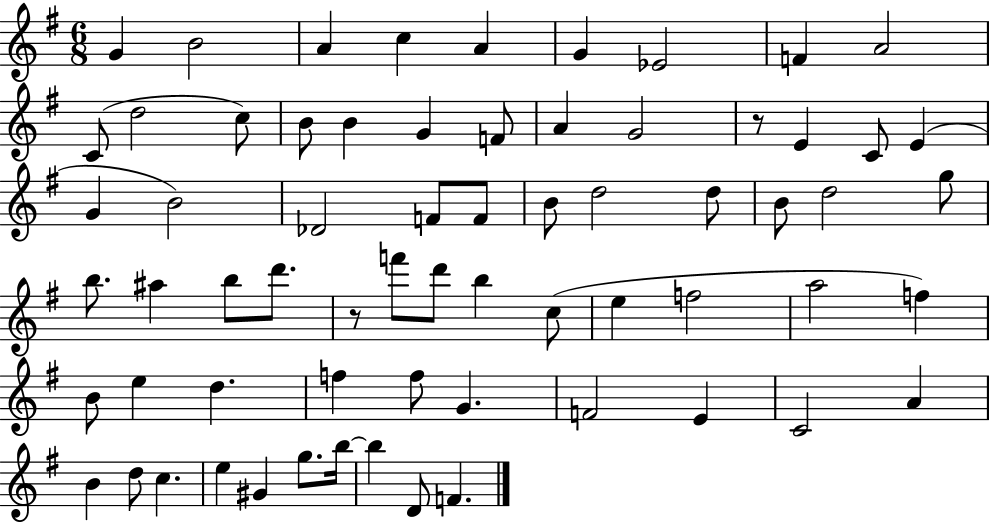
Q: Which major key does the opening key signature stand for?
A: G major